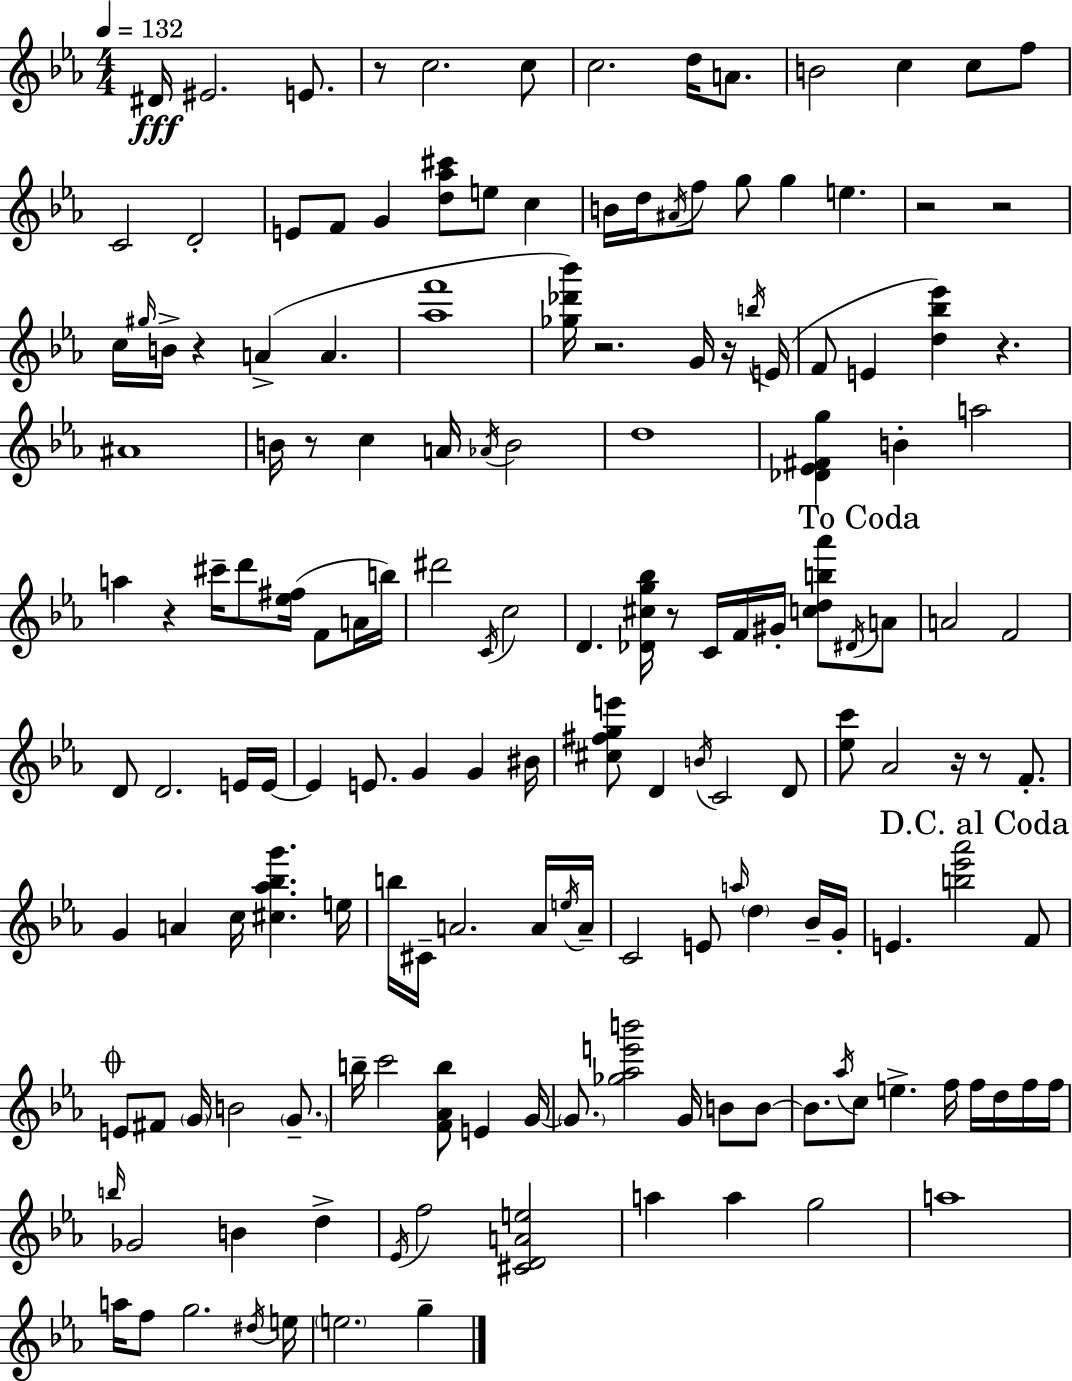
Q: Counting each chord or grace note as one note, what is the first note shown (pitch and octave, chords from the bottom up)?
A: D#4